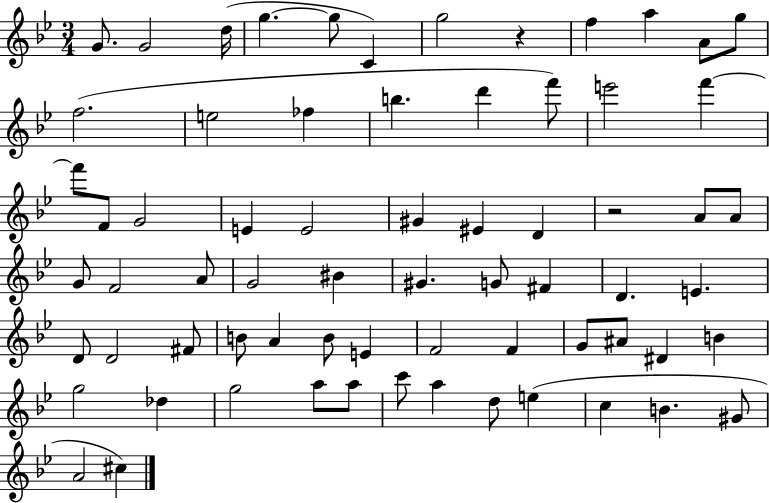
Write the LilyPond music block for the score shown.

{
  \clef treble
  \numericTimeSignature
  \time 3/4
  \key bes \major
  g'8. g'2 d''16( | g''4.~ g''8 c'4) | g''2 r4 | f''4 a''4 a'8 g''8 | \break f''2.( | e''2 fes''4 | b''4. d'''4 f'''8) | e'''2 f'''4~ | \break f'''8 f'8 g'2 | e'4 e'2 | gis'4 eis'4 d'4 | r2 a'8 a'8 | \break g'8 f'2 a'8 | g'2 bis'4 | gis'4. g'8 fis'4 | d'4. e'4. | \break d'8 d'2 fis'8 | b'8 a'4 b'8 e'4 | f'2 f'4 | g'8 ais'8 dis'4 b'4 | \break g''2 des''4 | g''2 a''8 a''8 | c'''8 a''4 d''8 e''4( | c''4 b'4. gis'8 | \break a'2 cis''4) | \bar "|."
}